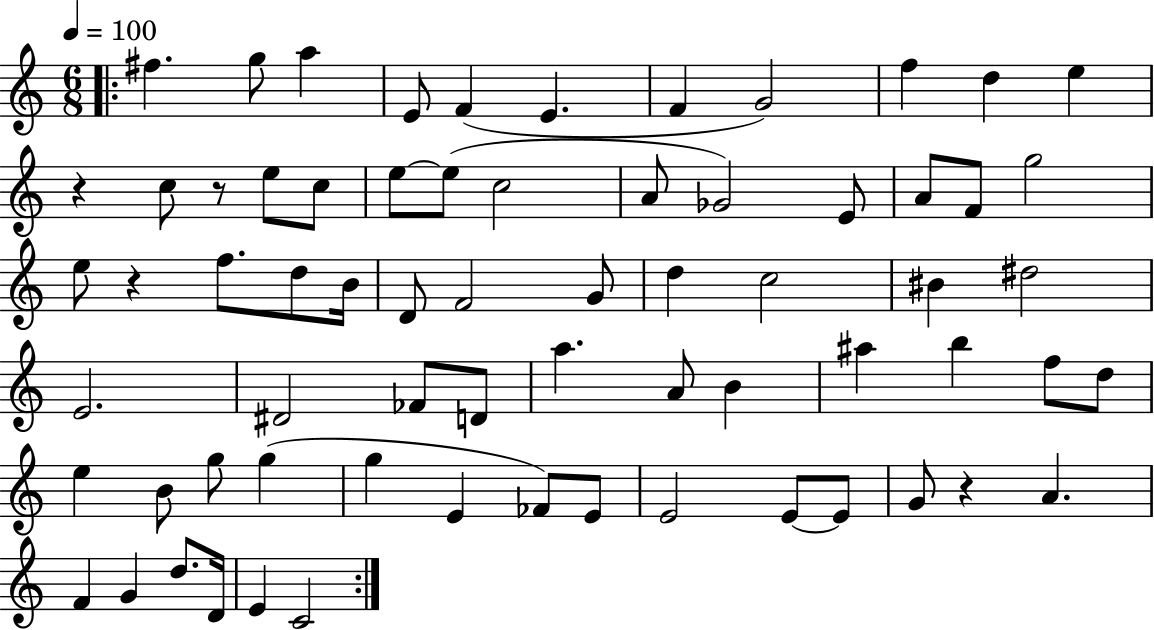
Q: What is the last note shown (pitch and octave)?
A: C4